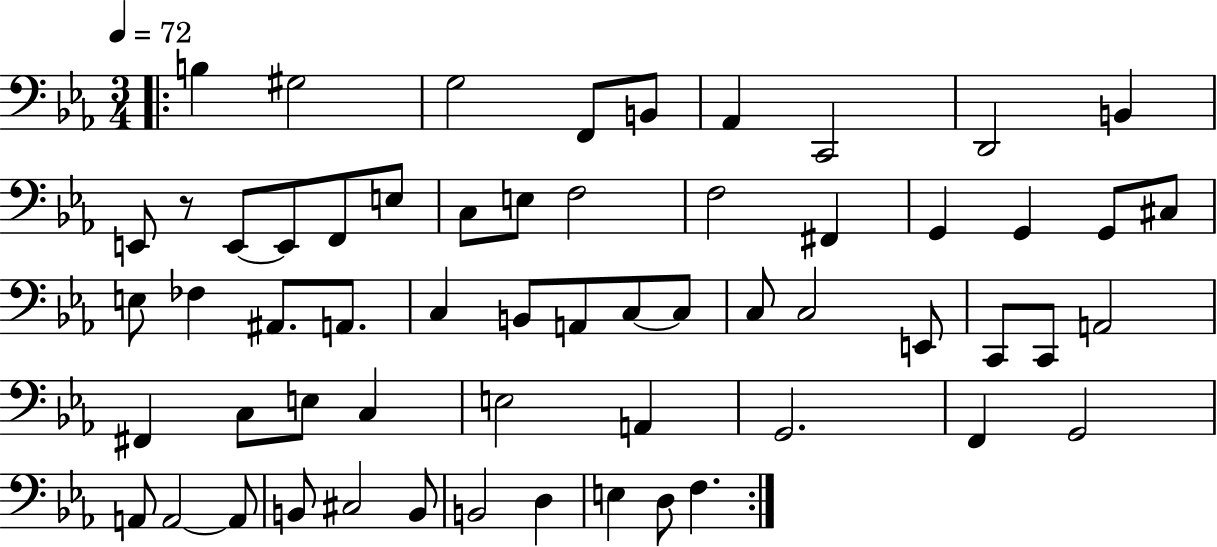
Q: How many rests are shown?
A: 1